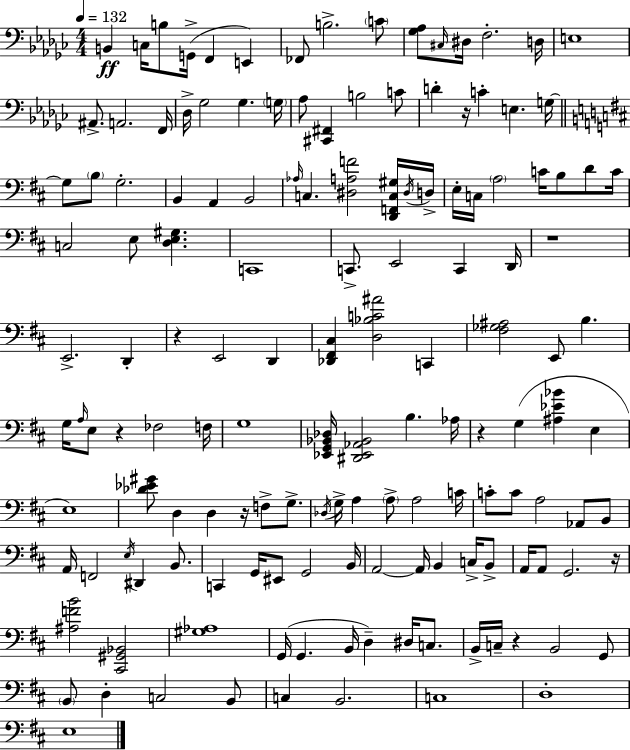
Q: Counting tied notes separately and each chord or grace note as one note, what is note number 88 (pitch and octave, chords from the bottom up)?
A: G3